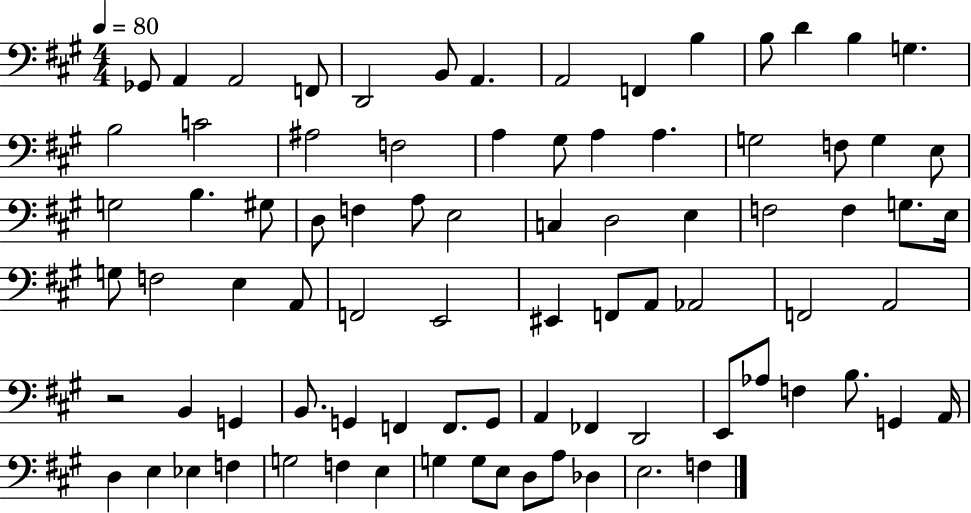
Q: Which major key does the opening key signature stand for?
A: A major